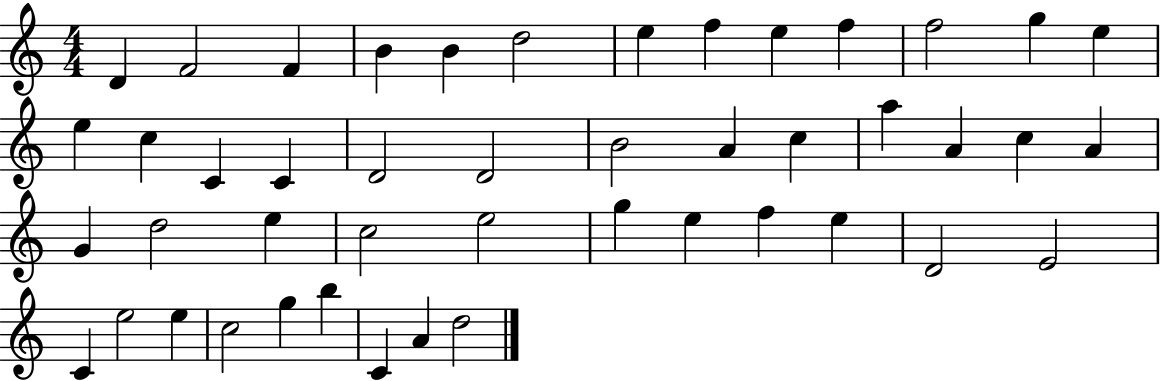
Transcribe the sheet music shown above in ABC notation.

X:1
T:
M:4/4
L:1/8
K:C
D2 F4 F2 | B2 B2 d4 | e2 f2 e2 f2 | f4 g2 e2 |
e2 c2 C2 C2 | D4 D4 | B4 A2 c2 | a2 A2 c2 A2 |
G2 d4 e2 | c4 e4 | g2 e2 f2 e2 | D4 E4 |
C2 e4 e2 | c4 g2 b2 | C2 A2 d4 |]